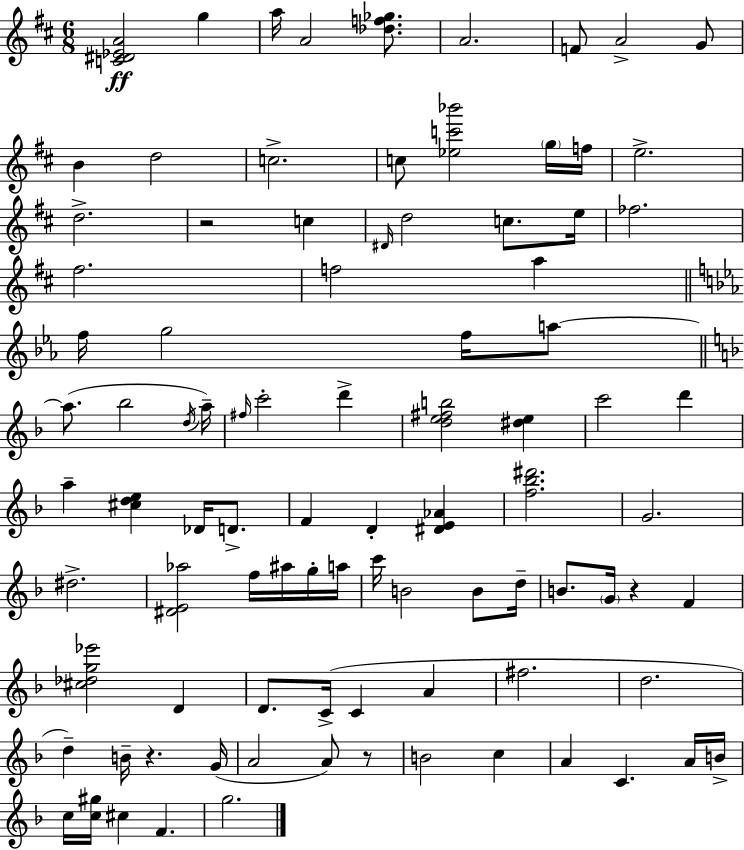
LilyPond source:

{
  \clef treble
  \numericTimeSignature
  \time 6/8
  \key d \major
  <c' dis' ees' a'>2\ff g''4 | a''16 a'2 <des'' f'' ges''>8. | a'2. | f'8 a'2-> g'8 | \break b'4 d''2 | c''2.-> | c''8 <ees'' c''' bes'''>2 \parenthesize g''16 f''16 | e''2.-> | \break d''2.-> | r2 c''4 | \grace { dis'16 } d''2 c''8. e''16 | fes''2. | \break fis''2. | f''2 a''4 | \bar "||" \break \key ees \major f''16 g''2 f''16 a''8~ | \bar "||" \break \key d \minor a''8.( bes''2 \acciaccatura { d''16 }) a''16-- | \grace { fis''16 } c'''2-. d'''4-> | <d'' e'' fis'' b''>2 <dis'' e''>4 | c'''2 d'''4 | \break a''4-- <cis'' d'' e''>4 des'16 d'8.-> | f'4 d'4-. <dis' e' aes'>4 | <f'' bes'' dis'''>2. | g'2. | \break dis''2.-> | <dis' e' aes''>2 f''16 ais''16 g''16-. a''16 | c'''16 b'2 b'8 d''16-- | b'8. \parenthesize g'16 r4 f'4 | \break <cis'' des'' g'' ees'''>2 d'4 | d'8. c'16->( c'4 a'4 | fis''2. | d''2. | \break d''4--) b'16-- r4. g'16( | a'2 a'8) r8 | b'2 c''4 | a'4 c'4. a'16 b'16-> | \break c''16 <c'' gis''>16 cis''4 f'4. | g''2. | \bar "|."
}